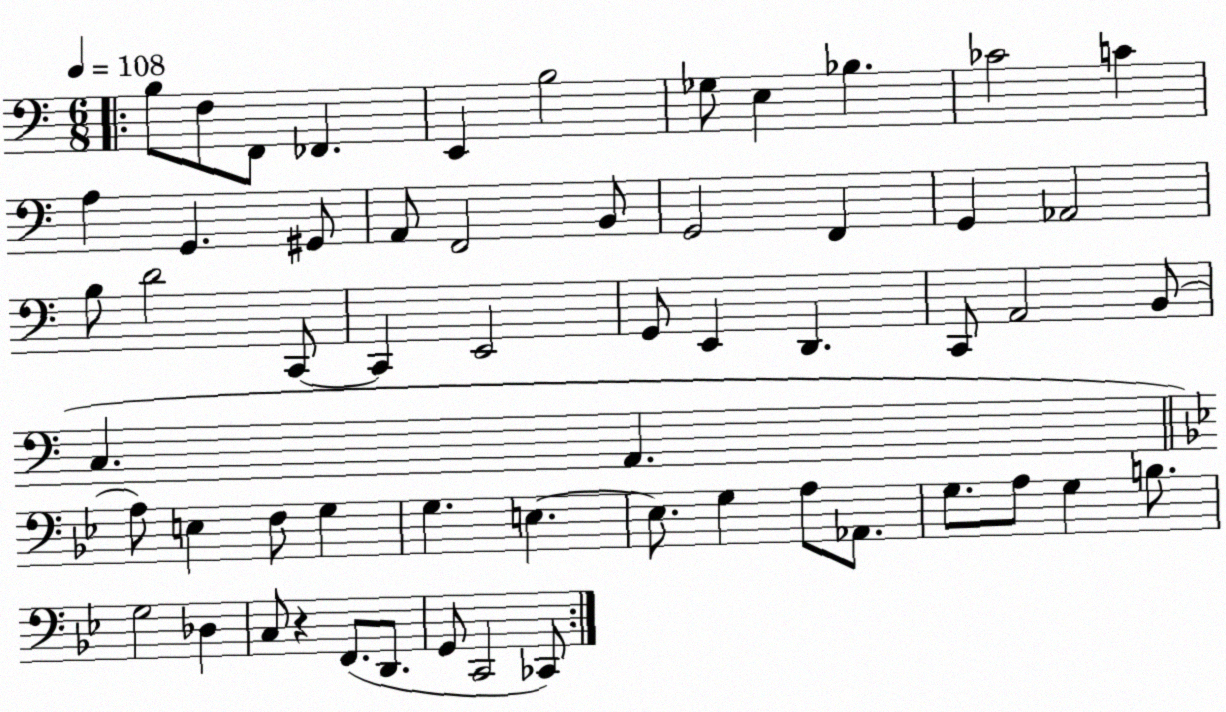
X:1
T:
M:6/8
L:1/8
Q:1/4=108
K:C clef=bass
|: B, F, F,, _F,,3 | E,,2 B,4 | _G, E,2 _B,3 | _C4 =C2 |
A,2 G,,3 ^G,, | A,, F,,4 B,, | G,,4 F,,2 | G,,2 _A,,4 |
B, D4 C,,- | C,,2 E,,4 | G,, E,,2 D,,3 | C,, A,,4 (B,, |
C,3 A,,3 ||
K:Gm clef=bass
A,) =E,2 F, G,2 | G,3 =E,3- | =E,3/2 G,2 A, _A,,3/2 | G,3/2 A, G,2 =B,3/2 |
G,4 _D,2 | C, z2 (F,,3/2 D,,3/2 | G,, C,,4 _C,,) :|